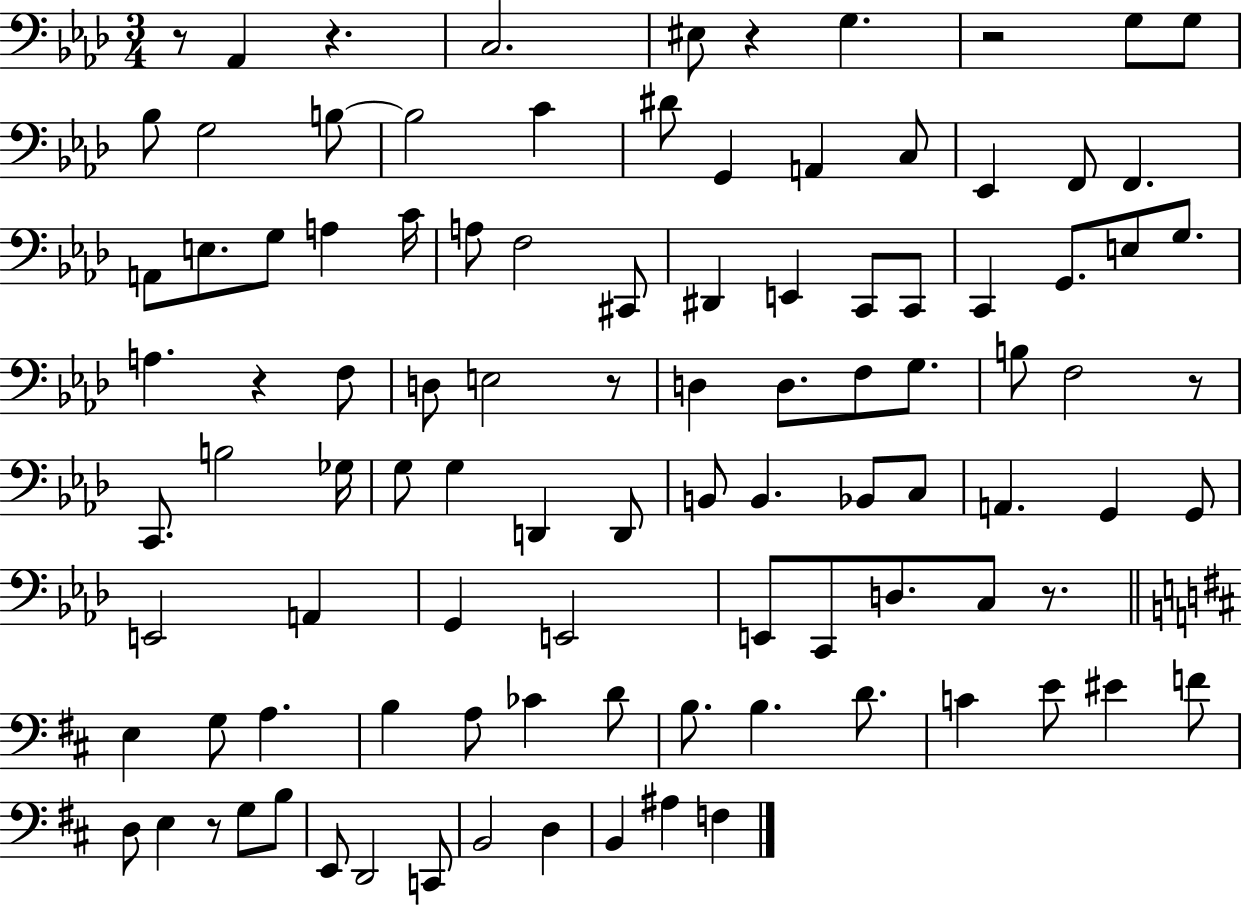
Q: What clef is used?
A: bass